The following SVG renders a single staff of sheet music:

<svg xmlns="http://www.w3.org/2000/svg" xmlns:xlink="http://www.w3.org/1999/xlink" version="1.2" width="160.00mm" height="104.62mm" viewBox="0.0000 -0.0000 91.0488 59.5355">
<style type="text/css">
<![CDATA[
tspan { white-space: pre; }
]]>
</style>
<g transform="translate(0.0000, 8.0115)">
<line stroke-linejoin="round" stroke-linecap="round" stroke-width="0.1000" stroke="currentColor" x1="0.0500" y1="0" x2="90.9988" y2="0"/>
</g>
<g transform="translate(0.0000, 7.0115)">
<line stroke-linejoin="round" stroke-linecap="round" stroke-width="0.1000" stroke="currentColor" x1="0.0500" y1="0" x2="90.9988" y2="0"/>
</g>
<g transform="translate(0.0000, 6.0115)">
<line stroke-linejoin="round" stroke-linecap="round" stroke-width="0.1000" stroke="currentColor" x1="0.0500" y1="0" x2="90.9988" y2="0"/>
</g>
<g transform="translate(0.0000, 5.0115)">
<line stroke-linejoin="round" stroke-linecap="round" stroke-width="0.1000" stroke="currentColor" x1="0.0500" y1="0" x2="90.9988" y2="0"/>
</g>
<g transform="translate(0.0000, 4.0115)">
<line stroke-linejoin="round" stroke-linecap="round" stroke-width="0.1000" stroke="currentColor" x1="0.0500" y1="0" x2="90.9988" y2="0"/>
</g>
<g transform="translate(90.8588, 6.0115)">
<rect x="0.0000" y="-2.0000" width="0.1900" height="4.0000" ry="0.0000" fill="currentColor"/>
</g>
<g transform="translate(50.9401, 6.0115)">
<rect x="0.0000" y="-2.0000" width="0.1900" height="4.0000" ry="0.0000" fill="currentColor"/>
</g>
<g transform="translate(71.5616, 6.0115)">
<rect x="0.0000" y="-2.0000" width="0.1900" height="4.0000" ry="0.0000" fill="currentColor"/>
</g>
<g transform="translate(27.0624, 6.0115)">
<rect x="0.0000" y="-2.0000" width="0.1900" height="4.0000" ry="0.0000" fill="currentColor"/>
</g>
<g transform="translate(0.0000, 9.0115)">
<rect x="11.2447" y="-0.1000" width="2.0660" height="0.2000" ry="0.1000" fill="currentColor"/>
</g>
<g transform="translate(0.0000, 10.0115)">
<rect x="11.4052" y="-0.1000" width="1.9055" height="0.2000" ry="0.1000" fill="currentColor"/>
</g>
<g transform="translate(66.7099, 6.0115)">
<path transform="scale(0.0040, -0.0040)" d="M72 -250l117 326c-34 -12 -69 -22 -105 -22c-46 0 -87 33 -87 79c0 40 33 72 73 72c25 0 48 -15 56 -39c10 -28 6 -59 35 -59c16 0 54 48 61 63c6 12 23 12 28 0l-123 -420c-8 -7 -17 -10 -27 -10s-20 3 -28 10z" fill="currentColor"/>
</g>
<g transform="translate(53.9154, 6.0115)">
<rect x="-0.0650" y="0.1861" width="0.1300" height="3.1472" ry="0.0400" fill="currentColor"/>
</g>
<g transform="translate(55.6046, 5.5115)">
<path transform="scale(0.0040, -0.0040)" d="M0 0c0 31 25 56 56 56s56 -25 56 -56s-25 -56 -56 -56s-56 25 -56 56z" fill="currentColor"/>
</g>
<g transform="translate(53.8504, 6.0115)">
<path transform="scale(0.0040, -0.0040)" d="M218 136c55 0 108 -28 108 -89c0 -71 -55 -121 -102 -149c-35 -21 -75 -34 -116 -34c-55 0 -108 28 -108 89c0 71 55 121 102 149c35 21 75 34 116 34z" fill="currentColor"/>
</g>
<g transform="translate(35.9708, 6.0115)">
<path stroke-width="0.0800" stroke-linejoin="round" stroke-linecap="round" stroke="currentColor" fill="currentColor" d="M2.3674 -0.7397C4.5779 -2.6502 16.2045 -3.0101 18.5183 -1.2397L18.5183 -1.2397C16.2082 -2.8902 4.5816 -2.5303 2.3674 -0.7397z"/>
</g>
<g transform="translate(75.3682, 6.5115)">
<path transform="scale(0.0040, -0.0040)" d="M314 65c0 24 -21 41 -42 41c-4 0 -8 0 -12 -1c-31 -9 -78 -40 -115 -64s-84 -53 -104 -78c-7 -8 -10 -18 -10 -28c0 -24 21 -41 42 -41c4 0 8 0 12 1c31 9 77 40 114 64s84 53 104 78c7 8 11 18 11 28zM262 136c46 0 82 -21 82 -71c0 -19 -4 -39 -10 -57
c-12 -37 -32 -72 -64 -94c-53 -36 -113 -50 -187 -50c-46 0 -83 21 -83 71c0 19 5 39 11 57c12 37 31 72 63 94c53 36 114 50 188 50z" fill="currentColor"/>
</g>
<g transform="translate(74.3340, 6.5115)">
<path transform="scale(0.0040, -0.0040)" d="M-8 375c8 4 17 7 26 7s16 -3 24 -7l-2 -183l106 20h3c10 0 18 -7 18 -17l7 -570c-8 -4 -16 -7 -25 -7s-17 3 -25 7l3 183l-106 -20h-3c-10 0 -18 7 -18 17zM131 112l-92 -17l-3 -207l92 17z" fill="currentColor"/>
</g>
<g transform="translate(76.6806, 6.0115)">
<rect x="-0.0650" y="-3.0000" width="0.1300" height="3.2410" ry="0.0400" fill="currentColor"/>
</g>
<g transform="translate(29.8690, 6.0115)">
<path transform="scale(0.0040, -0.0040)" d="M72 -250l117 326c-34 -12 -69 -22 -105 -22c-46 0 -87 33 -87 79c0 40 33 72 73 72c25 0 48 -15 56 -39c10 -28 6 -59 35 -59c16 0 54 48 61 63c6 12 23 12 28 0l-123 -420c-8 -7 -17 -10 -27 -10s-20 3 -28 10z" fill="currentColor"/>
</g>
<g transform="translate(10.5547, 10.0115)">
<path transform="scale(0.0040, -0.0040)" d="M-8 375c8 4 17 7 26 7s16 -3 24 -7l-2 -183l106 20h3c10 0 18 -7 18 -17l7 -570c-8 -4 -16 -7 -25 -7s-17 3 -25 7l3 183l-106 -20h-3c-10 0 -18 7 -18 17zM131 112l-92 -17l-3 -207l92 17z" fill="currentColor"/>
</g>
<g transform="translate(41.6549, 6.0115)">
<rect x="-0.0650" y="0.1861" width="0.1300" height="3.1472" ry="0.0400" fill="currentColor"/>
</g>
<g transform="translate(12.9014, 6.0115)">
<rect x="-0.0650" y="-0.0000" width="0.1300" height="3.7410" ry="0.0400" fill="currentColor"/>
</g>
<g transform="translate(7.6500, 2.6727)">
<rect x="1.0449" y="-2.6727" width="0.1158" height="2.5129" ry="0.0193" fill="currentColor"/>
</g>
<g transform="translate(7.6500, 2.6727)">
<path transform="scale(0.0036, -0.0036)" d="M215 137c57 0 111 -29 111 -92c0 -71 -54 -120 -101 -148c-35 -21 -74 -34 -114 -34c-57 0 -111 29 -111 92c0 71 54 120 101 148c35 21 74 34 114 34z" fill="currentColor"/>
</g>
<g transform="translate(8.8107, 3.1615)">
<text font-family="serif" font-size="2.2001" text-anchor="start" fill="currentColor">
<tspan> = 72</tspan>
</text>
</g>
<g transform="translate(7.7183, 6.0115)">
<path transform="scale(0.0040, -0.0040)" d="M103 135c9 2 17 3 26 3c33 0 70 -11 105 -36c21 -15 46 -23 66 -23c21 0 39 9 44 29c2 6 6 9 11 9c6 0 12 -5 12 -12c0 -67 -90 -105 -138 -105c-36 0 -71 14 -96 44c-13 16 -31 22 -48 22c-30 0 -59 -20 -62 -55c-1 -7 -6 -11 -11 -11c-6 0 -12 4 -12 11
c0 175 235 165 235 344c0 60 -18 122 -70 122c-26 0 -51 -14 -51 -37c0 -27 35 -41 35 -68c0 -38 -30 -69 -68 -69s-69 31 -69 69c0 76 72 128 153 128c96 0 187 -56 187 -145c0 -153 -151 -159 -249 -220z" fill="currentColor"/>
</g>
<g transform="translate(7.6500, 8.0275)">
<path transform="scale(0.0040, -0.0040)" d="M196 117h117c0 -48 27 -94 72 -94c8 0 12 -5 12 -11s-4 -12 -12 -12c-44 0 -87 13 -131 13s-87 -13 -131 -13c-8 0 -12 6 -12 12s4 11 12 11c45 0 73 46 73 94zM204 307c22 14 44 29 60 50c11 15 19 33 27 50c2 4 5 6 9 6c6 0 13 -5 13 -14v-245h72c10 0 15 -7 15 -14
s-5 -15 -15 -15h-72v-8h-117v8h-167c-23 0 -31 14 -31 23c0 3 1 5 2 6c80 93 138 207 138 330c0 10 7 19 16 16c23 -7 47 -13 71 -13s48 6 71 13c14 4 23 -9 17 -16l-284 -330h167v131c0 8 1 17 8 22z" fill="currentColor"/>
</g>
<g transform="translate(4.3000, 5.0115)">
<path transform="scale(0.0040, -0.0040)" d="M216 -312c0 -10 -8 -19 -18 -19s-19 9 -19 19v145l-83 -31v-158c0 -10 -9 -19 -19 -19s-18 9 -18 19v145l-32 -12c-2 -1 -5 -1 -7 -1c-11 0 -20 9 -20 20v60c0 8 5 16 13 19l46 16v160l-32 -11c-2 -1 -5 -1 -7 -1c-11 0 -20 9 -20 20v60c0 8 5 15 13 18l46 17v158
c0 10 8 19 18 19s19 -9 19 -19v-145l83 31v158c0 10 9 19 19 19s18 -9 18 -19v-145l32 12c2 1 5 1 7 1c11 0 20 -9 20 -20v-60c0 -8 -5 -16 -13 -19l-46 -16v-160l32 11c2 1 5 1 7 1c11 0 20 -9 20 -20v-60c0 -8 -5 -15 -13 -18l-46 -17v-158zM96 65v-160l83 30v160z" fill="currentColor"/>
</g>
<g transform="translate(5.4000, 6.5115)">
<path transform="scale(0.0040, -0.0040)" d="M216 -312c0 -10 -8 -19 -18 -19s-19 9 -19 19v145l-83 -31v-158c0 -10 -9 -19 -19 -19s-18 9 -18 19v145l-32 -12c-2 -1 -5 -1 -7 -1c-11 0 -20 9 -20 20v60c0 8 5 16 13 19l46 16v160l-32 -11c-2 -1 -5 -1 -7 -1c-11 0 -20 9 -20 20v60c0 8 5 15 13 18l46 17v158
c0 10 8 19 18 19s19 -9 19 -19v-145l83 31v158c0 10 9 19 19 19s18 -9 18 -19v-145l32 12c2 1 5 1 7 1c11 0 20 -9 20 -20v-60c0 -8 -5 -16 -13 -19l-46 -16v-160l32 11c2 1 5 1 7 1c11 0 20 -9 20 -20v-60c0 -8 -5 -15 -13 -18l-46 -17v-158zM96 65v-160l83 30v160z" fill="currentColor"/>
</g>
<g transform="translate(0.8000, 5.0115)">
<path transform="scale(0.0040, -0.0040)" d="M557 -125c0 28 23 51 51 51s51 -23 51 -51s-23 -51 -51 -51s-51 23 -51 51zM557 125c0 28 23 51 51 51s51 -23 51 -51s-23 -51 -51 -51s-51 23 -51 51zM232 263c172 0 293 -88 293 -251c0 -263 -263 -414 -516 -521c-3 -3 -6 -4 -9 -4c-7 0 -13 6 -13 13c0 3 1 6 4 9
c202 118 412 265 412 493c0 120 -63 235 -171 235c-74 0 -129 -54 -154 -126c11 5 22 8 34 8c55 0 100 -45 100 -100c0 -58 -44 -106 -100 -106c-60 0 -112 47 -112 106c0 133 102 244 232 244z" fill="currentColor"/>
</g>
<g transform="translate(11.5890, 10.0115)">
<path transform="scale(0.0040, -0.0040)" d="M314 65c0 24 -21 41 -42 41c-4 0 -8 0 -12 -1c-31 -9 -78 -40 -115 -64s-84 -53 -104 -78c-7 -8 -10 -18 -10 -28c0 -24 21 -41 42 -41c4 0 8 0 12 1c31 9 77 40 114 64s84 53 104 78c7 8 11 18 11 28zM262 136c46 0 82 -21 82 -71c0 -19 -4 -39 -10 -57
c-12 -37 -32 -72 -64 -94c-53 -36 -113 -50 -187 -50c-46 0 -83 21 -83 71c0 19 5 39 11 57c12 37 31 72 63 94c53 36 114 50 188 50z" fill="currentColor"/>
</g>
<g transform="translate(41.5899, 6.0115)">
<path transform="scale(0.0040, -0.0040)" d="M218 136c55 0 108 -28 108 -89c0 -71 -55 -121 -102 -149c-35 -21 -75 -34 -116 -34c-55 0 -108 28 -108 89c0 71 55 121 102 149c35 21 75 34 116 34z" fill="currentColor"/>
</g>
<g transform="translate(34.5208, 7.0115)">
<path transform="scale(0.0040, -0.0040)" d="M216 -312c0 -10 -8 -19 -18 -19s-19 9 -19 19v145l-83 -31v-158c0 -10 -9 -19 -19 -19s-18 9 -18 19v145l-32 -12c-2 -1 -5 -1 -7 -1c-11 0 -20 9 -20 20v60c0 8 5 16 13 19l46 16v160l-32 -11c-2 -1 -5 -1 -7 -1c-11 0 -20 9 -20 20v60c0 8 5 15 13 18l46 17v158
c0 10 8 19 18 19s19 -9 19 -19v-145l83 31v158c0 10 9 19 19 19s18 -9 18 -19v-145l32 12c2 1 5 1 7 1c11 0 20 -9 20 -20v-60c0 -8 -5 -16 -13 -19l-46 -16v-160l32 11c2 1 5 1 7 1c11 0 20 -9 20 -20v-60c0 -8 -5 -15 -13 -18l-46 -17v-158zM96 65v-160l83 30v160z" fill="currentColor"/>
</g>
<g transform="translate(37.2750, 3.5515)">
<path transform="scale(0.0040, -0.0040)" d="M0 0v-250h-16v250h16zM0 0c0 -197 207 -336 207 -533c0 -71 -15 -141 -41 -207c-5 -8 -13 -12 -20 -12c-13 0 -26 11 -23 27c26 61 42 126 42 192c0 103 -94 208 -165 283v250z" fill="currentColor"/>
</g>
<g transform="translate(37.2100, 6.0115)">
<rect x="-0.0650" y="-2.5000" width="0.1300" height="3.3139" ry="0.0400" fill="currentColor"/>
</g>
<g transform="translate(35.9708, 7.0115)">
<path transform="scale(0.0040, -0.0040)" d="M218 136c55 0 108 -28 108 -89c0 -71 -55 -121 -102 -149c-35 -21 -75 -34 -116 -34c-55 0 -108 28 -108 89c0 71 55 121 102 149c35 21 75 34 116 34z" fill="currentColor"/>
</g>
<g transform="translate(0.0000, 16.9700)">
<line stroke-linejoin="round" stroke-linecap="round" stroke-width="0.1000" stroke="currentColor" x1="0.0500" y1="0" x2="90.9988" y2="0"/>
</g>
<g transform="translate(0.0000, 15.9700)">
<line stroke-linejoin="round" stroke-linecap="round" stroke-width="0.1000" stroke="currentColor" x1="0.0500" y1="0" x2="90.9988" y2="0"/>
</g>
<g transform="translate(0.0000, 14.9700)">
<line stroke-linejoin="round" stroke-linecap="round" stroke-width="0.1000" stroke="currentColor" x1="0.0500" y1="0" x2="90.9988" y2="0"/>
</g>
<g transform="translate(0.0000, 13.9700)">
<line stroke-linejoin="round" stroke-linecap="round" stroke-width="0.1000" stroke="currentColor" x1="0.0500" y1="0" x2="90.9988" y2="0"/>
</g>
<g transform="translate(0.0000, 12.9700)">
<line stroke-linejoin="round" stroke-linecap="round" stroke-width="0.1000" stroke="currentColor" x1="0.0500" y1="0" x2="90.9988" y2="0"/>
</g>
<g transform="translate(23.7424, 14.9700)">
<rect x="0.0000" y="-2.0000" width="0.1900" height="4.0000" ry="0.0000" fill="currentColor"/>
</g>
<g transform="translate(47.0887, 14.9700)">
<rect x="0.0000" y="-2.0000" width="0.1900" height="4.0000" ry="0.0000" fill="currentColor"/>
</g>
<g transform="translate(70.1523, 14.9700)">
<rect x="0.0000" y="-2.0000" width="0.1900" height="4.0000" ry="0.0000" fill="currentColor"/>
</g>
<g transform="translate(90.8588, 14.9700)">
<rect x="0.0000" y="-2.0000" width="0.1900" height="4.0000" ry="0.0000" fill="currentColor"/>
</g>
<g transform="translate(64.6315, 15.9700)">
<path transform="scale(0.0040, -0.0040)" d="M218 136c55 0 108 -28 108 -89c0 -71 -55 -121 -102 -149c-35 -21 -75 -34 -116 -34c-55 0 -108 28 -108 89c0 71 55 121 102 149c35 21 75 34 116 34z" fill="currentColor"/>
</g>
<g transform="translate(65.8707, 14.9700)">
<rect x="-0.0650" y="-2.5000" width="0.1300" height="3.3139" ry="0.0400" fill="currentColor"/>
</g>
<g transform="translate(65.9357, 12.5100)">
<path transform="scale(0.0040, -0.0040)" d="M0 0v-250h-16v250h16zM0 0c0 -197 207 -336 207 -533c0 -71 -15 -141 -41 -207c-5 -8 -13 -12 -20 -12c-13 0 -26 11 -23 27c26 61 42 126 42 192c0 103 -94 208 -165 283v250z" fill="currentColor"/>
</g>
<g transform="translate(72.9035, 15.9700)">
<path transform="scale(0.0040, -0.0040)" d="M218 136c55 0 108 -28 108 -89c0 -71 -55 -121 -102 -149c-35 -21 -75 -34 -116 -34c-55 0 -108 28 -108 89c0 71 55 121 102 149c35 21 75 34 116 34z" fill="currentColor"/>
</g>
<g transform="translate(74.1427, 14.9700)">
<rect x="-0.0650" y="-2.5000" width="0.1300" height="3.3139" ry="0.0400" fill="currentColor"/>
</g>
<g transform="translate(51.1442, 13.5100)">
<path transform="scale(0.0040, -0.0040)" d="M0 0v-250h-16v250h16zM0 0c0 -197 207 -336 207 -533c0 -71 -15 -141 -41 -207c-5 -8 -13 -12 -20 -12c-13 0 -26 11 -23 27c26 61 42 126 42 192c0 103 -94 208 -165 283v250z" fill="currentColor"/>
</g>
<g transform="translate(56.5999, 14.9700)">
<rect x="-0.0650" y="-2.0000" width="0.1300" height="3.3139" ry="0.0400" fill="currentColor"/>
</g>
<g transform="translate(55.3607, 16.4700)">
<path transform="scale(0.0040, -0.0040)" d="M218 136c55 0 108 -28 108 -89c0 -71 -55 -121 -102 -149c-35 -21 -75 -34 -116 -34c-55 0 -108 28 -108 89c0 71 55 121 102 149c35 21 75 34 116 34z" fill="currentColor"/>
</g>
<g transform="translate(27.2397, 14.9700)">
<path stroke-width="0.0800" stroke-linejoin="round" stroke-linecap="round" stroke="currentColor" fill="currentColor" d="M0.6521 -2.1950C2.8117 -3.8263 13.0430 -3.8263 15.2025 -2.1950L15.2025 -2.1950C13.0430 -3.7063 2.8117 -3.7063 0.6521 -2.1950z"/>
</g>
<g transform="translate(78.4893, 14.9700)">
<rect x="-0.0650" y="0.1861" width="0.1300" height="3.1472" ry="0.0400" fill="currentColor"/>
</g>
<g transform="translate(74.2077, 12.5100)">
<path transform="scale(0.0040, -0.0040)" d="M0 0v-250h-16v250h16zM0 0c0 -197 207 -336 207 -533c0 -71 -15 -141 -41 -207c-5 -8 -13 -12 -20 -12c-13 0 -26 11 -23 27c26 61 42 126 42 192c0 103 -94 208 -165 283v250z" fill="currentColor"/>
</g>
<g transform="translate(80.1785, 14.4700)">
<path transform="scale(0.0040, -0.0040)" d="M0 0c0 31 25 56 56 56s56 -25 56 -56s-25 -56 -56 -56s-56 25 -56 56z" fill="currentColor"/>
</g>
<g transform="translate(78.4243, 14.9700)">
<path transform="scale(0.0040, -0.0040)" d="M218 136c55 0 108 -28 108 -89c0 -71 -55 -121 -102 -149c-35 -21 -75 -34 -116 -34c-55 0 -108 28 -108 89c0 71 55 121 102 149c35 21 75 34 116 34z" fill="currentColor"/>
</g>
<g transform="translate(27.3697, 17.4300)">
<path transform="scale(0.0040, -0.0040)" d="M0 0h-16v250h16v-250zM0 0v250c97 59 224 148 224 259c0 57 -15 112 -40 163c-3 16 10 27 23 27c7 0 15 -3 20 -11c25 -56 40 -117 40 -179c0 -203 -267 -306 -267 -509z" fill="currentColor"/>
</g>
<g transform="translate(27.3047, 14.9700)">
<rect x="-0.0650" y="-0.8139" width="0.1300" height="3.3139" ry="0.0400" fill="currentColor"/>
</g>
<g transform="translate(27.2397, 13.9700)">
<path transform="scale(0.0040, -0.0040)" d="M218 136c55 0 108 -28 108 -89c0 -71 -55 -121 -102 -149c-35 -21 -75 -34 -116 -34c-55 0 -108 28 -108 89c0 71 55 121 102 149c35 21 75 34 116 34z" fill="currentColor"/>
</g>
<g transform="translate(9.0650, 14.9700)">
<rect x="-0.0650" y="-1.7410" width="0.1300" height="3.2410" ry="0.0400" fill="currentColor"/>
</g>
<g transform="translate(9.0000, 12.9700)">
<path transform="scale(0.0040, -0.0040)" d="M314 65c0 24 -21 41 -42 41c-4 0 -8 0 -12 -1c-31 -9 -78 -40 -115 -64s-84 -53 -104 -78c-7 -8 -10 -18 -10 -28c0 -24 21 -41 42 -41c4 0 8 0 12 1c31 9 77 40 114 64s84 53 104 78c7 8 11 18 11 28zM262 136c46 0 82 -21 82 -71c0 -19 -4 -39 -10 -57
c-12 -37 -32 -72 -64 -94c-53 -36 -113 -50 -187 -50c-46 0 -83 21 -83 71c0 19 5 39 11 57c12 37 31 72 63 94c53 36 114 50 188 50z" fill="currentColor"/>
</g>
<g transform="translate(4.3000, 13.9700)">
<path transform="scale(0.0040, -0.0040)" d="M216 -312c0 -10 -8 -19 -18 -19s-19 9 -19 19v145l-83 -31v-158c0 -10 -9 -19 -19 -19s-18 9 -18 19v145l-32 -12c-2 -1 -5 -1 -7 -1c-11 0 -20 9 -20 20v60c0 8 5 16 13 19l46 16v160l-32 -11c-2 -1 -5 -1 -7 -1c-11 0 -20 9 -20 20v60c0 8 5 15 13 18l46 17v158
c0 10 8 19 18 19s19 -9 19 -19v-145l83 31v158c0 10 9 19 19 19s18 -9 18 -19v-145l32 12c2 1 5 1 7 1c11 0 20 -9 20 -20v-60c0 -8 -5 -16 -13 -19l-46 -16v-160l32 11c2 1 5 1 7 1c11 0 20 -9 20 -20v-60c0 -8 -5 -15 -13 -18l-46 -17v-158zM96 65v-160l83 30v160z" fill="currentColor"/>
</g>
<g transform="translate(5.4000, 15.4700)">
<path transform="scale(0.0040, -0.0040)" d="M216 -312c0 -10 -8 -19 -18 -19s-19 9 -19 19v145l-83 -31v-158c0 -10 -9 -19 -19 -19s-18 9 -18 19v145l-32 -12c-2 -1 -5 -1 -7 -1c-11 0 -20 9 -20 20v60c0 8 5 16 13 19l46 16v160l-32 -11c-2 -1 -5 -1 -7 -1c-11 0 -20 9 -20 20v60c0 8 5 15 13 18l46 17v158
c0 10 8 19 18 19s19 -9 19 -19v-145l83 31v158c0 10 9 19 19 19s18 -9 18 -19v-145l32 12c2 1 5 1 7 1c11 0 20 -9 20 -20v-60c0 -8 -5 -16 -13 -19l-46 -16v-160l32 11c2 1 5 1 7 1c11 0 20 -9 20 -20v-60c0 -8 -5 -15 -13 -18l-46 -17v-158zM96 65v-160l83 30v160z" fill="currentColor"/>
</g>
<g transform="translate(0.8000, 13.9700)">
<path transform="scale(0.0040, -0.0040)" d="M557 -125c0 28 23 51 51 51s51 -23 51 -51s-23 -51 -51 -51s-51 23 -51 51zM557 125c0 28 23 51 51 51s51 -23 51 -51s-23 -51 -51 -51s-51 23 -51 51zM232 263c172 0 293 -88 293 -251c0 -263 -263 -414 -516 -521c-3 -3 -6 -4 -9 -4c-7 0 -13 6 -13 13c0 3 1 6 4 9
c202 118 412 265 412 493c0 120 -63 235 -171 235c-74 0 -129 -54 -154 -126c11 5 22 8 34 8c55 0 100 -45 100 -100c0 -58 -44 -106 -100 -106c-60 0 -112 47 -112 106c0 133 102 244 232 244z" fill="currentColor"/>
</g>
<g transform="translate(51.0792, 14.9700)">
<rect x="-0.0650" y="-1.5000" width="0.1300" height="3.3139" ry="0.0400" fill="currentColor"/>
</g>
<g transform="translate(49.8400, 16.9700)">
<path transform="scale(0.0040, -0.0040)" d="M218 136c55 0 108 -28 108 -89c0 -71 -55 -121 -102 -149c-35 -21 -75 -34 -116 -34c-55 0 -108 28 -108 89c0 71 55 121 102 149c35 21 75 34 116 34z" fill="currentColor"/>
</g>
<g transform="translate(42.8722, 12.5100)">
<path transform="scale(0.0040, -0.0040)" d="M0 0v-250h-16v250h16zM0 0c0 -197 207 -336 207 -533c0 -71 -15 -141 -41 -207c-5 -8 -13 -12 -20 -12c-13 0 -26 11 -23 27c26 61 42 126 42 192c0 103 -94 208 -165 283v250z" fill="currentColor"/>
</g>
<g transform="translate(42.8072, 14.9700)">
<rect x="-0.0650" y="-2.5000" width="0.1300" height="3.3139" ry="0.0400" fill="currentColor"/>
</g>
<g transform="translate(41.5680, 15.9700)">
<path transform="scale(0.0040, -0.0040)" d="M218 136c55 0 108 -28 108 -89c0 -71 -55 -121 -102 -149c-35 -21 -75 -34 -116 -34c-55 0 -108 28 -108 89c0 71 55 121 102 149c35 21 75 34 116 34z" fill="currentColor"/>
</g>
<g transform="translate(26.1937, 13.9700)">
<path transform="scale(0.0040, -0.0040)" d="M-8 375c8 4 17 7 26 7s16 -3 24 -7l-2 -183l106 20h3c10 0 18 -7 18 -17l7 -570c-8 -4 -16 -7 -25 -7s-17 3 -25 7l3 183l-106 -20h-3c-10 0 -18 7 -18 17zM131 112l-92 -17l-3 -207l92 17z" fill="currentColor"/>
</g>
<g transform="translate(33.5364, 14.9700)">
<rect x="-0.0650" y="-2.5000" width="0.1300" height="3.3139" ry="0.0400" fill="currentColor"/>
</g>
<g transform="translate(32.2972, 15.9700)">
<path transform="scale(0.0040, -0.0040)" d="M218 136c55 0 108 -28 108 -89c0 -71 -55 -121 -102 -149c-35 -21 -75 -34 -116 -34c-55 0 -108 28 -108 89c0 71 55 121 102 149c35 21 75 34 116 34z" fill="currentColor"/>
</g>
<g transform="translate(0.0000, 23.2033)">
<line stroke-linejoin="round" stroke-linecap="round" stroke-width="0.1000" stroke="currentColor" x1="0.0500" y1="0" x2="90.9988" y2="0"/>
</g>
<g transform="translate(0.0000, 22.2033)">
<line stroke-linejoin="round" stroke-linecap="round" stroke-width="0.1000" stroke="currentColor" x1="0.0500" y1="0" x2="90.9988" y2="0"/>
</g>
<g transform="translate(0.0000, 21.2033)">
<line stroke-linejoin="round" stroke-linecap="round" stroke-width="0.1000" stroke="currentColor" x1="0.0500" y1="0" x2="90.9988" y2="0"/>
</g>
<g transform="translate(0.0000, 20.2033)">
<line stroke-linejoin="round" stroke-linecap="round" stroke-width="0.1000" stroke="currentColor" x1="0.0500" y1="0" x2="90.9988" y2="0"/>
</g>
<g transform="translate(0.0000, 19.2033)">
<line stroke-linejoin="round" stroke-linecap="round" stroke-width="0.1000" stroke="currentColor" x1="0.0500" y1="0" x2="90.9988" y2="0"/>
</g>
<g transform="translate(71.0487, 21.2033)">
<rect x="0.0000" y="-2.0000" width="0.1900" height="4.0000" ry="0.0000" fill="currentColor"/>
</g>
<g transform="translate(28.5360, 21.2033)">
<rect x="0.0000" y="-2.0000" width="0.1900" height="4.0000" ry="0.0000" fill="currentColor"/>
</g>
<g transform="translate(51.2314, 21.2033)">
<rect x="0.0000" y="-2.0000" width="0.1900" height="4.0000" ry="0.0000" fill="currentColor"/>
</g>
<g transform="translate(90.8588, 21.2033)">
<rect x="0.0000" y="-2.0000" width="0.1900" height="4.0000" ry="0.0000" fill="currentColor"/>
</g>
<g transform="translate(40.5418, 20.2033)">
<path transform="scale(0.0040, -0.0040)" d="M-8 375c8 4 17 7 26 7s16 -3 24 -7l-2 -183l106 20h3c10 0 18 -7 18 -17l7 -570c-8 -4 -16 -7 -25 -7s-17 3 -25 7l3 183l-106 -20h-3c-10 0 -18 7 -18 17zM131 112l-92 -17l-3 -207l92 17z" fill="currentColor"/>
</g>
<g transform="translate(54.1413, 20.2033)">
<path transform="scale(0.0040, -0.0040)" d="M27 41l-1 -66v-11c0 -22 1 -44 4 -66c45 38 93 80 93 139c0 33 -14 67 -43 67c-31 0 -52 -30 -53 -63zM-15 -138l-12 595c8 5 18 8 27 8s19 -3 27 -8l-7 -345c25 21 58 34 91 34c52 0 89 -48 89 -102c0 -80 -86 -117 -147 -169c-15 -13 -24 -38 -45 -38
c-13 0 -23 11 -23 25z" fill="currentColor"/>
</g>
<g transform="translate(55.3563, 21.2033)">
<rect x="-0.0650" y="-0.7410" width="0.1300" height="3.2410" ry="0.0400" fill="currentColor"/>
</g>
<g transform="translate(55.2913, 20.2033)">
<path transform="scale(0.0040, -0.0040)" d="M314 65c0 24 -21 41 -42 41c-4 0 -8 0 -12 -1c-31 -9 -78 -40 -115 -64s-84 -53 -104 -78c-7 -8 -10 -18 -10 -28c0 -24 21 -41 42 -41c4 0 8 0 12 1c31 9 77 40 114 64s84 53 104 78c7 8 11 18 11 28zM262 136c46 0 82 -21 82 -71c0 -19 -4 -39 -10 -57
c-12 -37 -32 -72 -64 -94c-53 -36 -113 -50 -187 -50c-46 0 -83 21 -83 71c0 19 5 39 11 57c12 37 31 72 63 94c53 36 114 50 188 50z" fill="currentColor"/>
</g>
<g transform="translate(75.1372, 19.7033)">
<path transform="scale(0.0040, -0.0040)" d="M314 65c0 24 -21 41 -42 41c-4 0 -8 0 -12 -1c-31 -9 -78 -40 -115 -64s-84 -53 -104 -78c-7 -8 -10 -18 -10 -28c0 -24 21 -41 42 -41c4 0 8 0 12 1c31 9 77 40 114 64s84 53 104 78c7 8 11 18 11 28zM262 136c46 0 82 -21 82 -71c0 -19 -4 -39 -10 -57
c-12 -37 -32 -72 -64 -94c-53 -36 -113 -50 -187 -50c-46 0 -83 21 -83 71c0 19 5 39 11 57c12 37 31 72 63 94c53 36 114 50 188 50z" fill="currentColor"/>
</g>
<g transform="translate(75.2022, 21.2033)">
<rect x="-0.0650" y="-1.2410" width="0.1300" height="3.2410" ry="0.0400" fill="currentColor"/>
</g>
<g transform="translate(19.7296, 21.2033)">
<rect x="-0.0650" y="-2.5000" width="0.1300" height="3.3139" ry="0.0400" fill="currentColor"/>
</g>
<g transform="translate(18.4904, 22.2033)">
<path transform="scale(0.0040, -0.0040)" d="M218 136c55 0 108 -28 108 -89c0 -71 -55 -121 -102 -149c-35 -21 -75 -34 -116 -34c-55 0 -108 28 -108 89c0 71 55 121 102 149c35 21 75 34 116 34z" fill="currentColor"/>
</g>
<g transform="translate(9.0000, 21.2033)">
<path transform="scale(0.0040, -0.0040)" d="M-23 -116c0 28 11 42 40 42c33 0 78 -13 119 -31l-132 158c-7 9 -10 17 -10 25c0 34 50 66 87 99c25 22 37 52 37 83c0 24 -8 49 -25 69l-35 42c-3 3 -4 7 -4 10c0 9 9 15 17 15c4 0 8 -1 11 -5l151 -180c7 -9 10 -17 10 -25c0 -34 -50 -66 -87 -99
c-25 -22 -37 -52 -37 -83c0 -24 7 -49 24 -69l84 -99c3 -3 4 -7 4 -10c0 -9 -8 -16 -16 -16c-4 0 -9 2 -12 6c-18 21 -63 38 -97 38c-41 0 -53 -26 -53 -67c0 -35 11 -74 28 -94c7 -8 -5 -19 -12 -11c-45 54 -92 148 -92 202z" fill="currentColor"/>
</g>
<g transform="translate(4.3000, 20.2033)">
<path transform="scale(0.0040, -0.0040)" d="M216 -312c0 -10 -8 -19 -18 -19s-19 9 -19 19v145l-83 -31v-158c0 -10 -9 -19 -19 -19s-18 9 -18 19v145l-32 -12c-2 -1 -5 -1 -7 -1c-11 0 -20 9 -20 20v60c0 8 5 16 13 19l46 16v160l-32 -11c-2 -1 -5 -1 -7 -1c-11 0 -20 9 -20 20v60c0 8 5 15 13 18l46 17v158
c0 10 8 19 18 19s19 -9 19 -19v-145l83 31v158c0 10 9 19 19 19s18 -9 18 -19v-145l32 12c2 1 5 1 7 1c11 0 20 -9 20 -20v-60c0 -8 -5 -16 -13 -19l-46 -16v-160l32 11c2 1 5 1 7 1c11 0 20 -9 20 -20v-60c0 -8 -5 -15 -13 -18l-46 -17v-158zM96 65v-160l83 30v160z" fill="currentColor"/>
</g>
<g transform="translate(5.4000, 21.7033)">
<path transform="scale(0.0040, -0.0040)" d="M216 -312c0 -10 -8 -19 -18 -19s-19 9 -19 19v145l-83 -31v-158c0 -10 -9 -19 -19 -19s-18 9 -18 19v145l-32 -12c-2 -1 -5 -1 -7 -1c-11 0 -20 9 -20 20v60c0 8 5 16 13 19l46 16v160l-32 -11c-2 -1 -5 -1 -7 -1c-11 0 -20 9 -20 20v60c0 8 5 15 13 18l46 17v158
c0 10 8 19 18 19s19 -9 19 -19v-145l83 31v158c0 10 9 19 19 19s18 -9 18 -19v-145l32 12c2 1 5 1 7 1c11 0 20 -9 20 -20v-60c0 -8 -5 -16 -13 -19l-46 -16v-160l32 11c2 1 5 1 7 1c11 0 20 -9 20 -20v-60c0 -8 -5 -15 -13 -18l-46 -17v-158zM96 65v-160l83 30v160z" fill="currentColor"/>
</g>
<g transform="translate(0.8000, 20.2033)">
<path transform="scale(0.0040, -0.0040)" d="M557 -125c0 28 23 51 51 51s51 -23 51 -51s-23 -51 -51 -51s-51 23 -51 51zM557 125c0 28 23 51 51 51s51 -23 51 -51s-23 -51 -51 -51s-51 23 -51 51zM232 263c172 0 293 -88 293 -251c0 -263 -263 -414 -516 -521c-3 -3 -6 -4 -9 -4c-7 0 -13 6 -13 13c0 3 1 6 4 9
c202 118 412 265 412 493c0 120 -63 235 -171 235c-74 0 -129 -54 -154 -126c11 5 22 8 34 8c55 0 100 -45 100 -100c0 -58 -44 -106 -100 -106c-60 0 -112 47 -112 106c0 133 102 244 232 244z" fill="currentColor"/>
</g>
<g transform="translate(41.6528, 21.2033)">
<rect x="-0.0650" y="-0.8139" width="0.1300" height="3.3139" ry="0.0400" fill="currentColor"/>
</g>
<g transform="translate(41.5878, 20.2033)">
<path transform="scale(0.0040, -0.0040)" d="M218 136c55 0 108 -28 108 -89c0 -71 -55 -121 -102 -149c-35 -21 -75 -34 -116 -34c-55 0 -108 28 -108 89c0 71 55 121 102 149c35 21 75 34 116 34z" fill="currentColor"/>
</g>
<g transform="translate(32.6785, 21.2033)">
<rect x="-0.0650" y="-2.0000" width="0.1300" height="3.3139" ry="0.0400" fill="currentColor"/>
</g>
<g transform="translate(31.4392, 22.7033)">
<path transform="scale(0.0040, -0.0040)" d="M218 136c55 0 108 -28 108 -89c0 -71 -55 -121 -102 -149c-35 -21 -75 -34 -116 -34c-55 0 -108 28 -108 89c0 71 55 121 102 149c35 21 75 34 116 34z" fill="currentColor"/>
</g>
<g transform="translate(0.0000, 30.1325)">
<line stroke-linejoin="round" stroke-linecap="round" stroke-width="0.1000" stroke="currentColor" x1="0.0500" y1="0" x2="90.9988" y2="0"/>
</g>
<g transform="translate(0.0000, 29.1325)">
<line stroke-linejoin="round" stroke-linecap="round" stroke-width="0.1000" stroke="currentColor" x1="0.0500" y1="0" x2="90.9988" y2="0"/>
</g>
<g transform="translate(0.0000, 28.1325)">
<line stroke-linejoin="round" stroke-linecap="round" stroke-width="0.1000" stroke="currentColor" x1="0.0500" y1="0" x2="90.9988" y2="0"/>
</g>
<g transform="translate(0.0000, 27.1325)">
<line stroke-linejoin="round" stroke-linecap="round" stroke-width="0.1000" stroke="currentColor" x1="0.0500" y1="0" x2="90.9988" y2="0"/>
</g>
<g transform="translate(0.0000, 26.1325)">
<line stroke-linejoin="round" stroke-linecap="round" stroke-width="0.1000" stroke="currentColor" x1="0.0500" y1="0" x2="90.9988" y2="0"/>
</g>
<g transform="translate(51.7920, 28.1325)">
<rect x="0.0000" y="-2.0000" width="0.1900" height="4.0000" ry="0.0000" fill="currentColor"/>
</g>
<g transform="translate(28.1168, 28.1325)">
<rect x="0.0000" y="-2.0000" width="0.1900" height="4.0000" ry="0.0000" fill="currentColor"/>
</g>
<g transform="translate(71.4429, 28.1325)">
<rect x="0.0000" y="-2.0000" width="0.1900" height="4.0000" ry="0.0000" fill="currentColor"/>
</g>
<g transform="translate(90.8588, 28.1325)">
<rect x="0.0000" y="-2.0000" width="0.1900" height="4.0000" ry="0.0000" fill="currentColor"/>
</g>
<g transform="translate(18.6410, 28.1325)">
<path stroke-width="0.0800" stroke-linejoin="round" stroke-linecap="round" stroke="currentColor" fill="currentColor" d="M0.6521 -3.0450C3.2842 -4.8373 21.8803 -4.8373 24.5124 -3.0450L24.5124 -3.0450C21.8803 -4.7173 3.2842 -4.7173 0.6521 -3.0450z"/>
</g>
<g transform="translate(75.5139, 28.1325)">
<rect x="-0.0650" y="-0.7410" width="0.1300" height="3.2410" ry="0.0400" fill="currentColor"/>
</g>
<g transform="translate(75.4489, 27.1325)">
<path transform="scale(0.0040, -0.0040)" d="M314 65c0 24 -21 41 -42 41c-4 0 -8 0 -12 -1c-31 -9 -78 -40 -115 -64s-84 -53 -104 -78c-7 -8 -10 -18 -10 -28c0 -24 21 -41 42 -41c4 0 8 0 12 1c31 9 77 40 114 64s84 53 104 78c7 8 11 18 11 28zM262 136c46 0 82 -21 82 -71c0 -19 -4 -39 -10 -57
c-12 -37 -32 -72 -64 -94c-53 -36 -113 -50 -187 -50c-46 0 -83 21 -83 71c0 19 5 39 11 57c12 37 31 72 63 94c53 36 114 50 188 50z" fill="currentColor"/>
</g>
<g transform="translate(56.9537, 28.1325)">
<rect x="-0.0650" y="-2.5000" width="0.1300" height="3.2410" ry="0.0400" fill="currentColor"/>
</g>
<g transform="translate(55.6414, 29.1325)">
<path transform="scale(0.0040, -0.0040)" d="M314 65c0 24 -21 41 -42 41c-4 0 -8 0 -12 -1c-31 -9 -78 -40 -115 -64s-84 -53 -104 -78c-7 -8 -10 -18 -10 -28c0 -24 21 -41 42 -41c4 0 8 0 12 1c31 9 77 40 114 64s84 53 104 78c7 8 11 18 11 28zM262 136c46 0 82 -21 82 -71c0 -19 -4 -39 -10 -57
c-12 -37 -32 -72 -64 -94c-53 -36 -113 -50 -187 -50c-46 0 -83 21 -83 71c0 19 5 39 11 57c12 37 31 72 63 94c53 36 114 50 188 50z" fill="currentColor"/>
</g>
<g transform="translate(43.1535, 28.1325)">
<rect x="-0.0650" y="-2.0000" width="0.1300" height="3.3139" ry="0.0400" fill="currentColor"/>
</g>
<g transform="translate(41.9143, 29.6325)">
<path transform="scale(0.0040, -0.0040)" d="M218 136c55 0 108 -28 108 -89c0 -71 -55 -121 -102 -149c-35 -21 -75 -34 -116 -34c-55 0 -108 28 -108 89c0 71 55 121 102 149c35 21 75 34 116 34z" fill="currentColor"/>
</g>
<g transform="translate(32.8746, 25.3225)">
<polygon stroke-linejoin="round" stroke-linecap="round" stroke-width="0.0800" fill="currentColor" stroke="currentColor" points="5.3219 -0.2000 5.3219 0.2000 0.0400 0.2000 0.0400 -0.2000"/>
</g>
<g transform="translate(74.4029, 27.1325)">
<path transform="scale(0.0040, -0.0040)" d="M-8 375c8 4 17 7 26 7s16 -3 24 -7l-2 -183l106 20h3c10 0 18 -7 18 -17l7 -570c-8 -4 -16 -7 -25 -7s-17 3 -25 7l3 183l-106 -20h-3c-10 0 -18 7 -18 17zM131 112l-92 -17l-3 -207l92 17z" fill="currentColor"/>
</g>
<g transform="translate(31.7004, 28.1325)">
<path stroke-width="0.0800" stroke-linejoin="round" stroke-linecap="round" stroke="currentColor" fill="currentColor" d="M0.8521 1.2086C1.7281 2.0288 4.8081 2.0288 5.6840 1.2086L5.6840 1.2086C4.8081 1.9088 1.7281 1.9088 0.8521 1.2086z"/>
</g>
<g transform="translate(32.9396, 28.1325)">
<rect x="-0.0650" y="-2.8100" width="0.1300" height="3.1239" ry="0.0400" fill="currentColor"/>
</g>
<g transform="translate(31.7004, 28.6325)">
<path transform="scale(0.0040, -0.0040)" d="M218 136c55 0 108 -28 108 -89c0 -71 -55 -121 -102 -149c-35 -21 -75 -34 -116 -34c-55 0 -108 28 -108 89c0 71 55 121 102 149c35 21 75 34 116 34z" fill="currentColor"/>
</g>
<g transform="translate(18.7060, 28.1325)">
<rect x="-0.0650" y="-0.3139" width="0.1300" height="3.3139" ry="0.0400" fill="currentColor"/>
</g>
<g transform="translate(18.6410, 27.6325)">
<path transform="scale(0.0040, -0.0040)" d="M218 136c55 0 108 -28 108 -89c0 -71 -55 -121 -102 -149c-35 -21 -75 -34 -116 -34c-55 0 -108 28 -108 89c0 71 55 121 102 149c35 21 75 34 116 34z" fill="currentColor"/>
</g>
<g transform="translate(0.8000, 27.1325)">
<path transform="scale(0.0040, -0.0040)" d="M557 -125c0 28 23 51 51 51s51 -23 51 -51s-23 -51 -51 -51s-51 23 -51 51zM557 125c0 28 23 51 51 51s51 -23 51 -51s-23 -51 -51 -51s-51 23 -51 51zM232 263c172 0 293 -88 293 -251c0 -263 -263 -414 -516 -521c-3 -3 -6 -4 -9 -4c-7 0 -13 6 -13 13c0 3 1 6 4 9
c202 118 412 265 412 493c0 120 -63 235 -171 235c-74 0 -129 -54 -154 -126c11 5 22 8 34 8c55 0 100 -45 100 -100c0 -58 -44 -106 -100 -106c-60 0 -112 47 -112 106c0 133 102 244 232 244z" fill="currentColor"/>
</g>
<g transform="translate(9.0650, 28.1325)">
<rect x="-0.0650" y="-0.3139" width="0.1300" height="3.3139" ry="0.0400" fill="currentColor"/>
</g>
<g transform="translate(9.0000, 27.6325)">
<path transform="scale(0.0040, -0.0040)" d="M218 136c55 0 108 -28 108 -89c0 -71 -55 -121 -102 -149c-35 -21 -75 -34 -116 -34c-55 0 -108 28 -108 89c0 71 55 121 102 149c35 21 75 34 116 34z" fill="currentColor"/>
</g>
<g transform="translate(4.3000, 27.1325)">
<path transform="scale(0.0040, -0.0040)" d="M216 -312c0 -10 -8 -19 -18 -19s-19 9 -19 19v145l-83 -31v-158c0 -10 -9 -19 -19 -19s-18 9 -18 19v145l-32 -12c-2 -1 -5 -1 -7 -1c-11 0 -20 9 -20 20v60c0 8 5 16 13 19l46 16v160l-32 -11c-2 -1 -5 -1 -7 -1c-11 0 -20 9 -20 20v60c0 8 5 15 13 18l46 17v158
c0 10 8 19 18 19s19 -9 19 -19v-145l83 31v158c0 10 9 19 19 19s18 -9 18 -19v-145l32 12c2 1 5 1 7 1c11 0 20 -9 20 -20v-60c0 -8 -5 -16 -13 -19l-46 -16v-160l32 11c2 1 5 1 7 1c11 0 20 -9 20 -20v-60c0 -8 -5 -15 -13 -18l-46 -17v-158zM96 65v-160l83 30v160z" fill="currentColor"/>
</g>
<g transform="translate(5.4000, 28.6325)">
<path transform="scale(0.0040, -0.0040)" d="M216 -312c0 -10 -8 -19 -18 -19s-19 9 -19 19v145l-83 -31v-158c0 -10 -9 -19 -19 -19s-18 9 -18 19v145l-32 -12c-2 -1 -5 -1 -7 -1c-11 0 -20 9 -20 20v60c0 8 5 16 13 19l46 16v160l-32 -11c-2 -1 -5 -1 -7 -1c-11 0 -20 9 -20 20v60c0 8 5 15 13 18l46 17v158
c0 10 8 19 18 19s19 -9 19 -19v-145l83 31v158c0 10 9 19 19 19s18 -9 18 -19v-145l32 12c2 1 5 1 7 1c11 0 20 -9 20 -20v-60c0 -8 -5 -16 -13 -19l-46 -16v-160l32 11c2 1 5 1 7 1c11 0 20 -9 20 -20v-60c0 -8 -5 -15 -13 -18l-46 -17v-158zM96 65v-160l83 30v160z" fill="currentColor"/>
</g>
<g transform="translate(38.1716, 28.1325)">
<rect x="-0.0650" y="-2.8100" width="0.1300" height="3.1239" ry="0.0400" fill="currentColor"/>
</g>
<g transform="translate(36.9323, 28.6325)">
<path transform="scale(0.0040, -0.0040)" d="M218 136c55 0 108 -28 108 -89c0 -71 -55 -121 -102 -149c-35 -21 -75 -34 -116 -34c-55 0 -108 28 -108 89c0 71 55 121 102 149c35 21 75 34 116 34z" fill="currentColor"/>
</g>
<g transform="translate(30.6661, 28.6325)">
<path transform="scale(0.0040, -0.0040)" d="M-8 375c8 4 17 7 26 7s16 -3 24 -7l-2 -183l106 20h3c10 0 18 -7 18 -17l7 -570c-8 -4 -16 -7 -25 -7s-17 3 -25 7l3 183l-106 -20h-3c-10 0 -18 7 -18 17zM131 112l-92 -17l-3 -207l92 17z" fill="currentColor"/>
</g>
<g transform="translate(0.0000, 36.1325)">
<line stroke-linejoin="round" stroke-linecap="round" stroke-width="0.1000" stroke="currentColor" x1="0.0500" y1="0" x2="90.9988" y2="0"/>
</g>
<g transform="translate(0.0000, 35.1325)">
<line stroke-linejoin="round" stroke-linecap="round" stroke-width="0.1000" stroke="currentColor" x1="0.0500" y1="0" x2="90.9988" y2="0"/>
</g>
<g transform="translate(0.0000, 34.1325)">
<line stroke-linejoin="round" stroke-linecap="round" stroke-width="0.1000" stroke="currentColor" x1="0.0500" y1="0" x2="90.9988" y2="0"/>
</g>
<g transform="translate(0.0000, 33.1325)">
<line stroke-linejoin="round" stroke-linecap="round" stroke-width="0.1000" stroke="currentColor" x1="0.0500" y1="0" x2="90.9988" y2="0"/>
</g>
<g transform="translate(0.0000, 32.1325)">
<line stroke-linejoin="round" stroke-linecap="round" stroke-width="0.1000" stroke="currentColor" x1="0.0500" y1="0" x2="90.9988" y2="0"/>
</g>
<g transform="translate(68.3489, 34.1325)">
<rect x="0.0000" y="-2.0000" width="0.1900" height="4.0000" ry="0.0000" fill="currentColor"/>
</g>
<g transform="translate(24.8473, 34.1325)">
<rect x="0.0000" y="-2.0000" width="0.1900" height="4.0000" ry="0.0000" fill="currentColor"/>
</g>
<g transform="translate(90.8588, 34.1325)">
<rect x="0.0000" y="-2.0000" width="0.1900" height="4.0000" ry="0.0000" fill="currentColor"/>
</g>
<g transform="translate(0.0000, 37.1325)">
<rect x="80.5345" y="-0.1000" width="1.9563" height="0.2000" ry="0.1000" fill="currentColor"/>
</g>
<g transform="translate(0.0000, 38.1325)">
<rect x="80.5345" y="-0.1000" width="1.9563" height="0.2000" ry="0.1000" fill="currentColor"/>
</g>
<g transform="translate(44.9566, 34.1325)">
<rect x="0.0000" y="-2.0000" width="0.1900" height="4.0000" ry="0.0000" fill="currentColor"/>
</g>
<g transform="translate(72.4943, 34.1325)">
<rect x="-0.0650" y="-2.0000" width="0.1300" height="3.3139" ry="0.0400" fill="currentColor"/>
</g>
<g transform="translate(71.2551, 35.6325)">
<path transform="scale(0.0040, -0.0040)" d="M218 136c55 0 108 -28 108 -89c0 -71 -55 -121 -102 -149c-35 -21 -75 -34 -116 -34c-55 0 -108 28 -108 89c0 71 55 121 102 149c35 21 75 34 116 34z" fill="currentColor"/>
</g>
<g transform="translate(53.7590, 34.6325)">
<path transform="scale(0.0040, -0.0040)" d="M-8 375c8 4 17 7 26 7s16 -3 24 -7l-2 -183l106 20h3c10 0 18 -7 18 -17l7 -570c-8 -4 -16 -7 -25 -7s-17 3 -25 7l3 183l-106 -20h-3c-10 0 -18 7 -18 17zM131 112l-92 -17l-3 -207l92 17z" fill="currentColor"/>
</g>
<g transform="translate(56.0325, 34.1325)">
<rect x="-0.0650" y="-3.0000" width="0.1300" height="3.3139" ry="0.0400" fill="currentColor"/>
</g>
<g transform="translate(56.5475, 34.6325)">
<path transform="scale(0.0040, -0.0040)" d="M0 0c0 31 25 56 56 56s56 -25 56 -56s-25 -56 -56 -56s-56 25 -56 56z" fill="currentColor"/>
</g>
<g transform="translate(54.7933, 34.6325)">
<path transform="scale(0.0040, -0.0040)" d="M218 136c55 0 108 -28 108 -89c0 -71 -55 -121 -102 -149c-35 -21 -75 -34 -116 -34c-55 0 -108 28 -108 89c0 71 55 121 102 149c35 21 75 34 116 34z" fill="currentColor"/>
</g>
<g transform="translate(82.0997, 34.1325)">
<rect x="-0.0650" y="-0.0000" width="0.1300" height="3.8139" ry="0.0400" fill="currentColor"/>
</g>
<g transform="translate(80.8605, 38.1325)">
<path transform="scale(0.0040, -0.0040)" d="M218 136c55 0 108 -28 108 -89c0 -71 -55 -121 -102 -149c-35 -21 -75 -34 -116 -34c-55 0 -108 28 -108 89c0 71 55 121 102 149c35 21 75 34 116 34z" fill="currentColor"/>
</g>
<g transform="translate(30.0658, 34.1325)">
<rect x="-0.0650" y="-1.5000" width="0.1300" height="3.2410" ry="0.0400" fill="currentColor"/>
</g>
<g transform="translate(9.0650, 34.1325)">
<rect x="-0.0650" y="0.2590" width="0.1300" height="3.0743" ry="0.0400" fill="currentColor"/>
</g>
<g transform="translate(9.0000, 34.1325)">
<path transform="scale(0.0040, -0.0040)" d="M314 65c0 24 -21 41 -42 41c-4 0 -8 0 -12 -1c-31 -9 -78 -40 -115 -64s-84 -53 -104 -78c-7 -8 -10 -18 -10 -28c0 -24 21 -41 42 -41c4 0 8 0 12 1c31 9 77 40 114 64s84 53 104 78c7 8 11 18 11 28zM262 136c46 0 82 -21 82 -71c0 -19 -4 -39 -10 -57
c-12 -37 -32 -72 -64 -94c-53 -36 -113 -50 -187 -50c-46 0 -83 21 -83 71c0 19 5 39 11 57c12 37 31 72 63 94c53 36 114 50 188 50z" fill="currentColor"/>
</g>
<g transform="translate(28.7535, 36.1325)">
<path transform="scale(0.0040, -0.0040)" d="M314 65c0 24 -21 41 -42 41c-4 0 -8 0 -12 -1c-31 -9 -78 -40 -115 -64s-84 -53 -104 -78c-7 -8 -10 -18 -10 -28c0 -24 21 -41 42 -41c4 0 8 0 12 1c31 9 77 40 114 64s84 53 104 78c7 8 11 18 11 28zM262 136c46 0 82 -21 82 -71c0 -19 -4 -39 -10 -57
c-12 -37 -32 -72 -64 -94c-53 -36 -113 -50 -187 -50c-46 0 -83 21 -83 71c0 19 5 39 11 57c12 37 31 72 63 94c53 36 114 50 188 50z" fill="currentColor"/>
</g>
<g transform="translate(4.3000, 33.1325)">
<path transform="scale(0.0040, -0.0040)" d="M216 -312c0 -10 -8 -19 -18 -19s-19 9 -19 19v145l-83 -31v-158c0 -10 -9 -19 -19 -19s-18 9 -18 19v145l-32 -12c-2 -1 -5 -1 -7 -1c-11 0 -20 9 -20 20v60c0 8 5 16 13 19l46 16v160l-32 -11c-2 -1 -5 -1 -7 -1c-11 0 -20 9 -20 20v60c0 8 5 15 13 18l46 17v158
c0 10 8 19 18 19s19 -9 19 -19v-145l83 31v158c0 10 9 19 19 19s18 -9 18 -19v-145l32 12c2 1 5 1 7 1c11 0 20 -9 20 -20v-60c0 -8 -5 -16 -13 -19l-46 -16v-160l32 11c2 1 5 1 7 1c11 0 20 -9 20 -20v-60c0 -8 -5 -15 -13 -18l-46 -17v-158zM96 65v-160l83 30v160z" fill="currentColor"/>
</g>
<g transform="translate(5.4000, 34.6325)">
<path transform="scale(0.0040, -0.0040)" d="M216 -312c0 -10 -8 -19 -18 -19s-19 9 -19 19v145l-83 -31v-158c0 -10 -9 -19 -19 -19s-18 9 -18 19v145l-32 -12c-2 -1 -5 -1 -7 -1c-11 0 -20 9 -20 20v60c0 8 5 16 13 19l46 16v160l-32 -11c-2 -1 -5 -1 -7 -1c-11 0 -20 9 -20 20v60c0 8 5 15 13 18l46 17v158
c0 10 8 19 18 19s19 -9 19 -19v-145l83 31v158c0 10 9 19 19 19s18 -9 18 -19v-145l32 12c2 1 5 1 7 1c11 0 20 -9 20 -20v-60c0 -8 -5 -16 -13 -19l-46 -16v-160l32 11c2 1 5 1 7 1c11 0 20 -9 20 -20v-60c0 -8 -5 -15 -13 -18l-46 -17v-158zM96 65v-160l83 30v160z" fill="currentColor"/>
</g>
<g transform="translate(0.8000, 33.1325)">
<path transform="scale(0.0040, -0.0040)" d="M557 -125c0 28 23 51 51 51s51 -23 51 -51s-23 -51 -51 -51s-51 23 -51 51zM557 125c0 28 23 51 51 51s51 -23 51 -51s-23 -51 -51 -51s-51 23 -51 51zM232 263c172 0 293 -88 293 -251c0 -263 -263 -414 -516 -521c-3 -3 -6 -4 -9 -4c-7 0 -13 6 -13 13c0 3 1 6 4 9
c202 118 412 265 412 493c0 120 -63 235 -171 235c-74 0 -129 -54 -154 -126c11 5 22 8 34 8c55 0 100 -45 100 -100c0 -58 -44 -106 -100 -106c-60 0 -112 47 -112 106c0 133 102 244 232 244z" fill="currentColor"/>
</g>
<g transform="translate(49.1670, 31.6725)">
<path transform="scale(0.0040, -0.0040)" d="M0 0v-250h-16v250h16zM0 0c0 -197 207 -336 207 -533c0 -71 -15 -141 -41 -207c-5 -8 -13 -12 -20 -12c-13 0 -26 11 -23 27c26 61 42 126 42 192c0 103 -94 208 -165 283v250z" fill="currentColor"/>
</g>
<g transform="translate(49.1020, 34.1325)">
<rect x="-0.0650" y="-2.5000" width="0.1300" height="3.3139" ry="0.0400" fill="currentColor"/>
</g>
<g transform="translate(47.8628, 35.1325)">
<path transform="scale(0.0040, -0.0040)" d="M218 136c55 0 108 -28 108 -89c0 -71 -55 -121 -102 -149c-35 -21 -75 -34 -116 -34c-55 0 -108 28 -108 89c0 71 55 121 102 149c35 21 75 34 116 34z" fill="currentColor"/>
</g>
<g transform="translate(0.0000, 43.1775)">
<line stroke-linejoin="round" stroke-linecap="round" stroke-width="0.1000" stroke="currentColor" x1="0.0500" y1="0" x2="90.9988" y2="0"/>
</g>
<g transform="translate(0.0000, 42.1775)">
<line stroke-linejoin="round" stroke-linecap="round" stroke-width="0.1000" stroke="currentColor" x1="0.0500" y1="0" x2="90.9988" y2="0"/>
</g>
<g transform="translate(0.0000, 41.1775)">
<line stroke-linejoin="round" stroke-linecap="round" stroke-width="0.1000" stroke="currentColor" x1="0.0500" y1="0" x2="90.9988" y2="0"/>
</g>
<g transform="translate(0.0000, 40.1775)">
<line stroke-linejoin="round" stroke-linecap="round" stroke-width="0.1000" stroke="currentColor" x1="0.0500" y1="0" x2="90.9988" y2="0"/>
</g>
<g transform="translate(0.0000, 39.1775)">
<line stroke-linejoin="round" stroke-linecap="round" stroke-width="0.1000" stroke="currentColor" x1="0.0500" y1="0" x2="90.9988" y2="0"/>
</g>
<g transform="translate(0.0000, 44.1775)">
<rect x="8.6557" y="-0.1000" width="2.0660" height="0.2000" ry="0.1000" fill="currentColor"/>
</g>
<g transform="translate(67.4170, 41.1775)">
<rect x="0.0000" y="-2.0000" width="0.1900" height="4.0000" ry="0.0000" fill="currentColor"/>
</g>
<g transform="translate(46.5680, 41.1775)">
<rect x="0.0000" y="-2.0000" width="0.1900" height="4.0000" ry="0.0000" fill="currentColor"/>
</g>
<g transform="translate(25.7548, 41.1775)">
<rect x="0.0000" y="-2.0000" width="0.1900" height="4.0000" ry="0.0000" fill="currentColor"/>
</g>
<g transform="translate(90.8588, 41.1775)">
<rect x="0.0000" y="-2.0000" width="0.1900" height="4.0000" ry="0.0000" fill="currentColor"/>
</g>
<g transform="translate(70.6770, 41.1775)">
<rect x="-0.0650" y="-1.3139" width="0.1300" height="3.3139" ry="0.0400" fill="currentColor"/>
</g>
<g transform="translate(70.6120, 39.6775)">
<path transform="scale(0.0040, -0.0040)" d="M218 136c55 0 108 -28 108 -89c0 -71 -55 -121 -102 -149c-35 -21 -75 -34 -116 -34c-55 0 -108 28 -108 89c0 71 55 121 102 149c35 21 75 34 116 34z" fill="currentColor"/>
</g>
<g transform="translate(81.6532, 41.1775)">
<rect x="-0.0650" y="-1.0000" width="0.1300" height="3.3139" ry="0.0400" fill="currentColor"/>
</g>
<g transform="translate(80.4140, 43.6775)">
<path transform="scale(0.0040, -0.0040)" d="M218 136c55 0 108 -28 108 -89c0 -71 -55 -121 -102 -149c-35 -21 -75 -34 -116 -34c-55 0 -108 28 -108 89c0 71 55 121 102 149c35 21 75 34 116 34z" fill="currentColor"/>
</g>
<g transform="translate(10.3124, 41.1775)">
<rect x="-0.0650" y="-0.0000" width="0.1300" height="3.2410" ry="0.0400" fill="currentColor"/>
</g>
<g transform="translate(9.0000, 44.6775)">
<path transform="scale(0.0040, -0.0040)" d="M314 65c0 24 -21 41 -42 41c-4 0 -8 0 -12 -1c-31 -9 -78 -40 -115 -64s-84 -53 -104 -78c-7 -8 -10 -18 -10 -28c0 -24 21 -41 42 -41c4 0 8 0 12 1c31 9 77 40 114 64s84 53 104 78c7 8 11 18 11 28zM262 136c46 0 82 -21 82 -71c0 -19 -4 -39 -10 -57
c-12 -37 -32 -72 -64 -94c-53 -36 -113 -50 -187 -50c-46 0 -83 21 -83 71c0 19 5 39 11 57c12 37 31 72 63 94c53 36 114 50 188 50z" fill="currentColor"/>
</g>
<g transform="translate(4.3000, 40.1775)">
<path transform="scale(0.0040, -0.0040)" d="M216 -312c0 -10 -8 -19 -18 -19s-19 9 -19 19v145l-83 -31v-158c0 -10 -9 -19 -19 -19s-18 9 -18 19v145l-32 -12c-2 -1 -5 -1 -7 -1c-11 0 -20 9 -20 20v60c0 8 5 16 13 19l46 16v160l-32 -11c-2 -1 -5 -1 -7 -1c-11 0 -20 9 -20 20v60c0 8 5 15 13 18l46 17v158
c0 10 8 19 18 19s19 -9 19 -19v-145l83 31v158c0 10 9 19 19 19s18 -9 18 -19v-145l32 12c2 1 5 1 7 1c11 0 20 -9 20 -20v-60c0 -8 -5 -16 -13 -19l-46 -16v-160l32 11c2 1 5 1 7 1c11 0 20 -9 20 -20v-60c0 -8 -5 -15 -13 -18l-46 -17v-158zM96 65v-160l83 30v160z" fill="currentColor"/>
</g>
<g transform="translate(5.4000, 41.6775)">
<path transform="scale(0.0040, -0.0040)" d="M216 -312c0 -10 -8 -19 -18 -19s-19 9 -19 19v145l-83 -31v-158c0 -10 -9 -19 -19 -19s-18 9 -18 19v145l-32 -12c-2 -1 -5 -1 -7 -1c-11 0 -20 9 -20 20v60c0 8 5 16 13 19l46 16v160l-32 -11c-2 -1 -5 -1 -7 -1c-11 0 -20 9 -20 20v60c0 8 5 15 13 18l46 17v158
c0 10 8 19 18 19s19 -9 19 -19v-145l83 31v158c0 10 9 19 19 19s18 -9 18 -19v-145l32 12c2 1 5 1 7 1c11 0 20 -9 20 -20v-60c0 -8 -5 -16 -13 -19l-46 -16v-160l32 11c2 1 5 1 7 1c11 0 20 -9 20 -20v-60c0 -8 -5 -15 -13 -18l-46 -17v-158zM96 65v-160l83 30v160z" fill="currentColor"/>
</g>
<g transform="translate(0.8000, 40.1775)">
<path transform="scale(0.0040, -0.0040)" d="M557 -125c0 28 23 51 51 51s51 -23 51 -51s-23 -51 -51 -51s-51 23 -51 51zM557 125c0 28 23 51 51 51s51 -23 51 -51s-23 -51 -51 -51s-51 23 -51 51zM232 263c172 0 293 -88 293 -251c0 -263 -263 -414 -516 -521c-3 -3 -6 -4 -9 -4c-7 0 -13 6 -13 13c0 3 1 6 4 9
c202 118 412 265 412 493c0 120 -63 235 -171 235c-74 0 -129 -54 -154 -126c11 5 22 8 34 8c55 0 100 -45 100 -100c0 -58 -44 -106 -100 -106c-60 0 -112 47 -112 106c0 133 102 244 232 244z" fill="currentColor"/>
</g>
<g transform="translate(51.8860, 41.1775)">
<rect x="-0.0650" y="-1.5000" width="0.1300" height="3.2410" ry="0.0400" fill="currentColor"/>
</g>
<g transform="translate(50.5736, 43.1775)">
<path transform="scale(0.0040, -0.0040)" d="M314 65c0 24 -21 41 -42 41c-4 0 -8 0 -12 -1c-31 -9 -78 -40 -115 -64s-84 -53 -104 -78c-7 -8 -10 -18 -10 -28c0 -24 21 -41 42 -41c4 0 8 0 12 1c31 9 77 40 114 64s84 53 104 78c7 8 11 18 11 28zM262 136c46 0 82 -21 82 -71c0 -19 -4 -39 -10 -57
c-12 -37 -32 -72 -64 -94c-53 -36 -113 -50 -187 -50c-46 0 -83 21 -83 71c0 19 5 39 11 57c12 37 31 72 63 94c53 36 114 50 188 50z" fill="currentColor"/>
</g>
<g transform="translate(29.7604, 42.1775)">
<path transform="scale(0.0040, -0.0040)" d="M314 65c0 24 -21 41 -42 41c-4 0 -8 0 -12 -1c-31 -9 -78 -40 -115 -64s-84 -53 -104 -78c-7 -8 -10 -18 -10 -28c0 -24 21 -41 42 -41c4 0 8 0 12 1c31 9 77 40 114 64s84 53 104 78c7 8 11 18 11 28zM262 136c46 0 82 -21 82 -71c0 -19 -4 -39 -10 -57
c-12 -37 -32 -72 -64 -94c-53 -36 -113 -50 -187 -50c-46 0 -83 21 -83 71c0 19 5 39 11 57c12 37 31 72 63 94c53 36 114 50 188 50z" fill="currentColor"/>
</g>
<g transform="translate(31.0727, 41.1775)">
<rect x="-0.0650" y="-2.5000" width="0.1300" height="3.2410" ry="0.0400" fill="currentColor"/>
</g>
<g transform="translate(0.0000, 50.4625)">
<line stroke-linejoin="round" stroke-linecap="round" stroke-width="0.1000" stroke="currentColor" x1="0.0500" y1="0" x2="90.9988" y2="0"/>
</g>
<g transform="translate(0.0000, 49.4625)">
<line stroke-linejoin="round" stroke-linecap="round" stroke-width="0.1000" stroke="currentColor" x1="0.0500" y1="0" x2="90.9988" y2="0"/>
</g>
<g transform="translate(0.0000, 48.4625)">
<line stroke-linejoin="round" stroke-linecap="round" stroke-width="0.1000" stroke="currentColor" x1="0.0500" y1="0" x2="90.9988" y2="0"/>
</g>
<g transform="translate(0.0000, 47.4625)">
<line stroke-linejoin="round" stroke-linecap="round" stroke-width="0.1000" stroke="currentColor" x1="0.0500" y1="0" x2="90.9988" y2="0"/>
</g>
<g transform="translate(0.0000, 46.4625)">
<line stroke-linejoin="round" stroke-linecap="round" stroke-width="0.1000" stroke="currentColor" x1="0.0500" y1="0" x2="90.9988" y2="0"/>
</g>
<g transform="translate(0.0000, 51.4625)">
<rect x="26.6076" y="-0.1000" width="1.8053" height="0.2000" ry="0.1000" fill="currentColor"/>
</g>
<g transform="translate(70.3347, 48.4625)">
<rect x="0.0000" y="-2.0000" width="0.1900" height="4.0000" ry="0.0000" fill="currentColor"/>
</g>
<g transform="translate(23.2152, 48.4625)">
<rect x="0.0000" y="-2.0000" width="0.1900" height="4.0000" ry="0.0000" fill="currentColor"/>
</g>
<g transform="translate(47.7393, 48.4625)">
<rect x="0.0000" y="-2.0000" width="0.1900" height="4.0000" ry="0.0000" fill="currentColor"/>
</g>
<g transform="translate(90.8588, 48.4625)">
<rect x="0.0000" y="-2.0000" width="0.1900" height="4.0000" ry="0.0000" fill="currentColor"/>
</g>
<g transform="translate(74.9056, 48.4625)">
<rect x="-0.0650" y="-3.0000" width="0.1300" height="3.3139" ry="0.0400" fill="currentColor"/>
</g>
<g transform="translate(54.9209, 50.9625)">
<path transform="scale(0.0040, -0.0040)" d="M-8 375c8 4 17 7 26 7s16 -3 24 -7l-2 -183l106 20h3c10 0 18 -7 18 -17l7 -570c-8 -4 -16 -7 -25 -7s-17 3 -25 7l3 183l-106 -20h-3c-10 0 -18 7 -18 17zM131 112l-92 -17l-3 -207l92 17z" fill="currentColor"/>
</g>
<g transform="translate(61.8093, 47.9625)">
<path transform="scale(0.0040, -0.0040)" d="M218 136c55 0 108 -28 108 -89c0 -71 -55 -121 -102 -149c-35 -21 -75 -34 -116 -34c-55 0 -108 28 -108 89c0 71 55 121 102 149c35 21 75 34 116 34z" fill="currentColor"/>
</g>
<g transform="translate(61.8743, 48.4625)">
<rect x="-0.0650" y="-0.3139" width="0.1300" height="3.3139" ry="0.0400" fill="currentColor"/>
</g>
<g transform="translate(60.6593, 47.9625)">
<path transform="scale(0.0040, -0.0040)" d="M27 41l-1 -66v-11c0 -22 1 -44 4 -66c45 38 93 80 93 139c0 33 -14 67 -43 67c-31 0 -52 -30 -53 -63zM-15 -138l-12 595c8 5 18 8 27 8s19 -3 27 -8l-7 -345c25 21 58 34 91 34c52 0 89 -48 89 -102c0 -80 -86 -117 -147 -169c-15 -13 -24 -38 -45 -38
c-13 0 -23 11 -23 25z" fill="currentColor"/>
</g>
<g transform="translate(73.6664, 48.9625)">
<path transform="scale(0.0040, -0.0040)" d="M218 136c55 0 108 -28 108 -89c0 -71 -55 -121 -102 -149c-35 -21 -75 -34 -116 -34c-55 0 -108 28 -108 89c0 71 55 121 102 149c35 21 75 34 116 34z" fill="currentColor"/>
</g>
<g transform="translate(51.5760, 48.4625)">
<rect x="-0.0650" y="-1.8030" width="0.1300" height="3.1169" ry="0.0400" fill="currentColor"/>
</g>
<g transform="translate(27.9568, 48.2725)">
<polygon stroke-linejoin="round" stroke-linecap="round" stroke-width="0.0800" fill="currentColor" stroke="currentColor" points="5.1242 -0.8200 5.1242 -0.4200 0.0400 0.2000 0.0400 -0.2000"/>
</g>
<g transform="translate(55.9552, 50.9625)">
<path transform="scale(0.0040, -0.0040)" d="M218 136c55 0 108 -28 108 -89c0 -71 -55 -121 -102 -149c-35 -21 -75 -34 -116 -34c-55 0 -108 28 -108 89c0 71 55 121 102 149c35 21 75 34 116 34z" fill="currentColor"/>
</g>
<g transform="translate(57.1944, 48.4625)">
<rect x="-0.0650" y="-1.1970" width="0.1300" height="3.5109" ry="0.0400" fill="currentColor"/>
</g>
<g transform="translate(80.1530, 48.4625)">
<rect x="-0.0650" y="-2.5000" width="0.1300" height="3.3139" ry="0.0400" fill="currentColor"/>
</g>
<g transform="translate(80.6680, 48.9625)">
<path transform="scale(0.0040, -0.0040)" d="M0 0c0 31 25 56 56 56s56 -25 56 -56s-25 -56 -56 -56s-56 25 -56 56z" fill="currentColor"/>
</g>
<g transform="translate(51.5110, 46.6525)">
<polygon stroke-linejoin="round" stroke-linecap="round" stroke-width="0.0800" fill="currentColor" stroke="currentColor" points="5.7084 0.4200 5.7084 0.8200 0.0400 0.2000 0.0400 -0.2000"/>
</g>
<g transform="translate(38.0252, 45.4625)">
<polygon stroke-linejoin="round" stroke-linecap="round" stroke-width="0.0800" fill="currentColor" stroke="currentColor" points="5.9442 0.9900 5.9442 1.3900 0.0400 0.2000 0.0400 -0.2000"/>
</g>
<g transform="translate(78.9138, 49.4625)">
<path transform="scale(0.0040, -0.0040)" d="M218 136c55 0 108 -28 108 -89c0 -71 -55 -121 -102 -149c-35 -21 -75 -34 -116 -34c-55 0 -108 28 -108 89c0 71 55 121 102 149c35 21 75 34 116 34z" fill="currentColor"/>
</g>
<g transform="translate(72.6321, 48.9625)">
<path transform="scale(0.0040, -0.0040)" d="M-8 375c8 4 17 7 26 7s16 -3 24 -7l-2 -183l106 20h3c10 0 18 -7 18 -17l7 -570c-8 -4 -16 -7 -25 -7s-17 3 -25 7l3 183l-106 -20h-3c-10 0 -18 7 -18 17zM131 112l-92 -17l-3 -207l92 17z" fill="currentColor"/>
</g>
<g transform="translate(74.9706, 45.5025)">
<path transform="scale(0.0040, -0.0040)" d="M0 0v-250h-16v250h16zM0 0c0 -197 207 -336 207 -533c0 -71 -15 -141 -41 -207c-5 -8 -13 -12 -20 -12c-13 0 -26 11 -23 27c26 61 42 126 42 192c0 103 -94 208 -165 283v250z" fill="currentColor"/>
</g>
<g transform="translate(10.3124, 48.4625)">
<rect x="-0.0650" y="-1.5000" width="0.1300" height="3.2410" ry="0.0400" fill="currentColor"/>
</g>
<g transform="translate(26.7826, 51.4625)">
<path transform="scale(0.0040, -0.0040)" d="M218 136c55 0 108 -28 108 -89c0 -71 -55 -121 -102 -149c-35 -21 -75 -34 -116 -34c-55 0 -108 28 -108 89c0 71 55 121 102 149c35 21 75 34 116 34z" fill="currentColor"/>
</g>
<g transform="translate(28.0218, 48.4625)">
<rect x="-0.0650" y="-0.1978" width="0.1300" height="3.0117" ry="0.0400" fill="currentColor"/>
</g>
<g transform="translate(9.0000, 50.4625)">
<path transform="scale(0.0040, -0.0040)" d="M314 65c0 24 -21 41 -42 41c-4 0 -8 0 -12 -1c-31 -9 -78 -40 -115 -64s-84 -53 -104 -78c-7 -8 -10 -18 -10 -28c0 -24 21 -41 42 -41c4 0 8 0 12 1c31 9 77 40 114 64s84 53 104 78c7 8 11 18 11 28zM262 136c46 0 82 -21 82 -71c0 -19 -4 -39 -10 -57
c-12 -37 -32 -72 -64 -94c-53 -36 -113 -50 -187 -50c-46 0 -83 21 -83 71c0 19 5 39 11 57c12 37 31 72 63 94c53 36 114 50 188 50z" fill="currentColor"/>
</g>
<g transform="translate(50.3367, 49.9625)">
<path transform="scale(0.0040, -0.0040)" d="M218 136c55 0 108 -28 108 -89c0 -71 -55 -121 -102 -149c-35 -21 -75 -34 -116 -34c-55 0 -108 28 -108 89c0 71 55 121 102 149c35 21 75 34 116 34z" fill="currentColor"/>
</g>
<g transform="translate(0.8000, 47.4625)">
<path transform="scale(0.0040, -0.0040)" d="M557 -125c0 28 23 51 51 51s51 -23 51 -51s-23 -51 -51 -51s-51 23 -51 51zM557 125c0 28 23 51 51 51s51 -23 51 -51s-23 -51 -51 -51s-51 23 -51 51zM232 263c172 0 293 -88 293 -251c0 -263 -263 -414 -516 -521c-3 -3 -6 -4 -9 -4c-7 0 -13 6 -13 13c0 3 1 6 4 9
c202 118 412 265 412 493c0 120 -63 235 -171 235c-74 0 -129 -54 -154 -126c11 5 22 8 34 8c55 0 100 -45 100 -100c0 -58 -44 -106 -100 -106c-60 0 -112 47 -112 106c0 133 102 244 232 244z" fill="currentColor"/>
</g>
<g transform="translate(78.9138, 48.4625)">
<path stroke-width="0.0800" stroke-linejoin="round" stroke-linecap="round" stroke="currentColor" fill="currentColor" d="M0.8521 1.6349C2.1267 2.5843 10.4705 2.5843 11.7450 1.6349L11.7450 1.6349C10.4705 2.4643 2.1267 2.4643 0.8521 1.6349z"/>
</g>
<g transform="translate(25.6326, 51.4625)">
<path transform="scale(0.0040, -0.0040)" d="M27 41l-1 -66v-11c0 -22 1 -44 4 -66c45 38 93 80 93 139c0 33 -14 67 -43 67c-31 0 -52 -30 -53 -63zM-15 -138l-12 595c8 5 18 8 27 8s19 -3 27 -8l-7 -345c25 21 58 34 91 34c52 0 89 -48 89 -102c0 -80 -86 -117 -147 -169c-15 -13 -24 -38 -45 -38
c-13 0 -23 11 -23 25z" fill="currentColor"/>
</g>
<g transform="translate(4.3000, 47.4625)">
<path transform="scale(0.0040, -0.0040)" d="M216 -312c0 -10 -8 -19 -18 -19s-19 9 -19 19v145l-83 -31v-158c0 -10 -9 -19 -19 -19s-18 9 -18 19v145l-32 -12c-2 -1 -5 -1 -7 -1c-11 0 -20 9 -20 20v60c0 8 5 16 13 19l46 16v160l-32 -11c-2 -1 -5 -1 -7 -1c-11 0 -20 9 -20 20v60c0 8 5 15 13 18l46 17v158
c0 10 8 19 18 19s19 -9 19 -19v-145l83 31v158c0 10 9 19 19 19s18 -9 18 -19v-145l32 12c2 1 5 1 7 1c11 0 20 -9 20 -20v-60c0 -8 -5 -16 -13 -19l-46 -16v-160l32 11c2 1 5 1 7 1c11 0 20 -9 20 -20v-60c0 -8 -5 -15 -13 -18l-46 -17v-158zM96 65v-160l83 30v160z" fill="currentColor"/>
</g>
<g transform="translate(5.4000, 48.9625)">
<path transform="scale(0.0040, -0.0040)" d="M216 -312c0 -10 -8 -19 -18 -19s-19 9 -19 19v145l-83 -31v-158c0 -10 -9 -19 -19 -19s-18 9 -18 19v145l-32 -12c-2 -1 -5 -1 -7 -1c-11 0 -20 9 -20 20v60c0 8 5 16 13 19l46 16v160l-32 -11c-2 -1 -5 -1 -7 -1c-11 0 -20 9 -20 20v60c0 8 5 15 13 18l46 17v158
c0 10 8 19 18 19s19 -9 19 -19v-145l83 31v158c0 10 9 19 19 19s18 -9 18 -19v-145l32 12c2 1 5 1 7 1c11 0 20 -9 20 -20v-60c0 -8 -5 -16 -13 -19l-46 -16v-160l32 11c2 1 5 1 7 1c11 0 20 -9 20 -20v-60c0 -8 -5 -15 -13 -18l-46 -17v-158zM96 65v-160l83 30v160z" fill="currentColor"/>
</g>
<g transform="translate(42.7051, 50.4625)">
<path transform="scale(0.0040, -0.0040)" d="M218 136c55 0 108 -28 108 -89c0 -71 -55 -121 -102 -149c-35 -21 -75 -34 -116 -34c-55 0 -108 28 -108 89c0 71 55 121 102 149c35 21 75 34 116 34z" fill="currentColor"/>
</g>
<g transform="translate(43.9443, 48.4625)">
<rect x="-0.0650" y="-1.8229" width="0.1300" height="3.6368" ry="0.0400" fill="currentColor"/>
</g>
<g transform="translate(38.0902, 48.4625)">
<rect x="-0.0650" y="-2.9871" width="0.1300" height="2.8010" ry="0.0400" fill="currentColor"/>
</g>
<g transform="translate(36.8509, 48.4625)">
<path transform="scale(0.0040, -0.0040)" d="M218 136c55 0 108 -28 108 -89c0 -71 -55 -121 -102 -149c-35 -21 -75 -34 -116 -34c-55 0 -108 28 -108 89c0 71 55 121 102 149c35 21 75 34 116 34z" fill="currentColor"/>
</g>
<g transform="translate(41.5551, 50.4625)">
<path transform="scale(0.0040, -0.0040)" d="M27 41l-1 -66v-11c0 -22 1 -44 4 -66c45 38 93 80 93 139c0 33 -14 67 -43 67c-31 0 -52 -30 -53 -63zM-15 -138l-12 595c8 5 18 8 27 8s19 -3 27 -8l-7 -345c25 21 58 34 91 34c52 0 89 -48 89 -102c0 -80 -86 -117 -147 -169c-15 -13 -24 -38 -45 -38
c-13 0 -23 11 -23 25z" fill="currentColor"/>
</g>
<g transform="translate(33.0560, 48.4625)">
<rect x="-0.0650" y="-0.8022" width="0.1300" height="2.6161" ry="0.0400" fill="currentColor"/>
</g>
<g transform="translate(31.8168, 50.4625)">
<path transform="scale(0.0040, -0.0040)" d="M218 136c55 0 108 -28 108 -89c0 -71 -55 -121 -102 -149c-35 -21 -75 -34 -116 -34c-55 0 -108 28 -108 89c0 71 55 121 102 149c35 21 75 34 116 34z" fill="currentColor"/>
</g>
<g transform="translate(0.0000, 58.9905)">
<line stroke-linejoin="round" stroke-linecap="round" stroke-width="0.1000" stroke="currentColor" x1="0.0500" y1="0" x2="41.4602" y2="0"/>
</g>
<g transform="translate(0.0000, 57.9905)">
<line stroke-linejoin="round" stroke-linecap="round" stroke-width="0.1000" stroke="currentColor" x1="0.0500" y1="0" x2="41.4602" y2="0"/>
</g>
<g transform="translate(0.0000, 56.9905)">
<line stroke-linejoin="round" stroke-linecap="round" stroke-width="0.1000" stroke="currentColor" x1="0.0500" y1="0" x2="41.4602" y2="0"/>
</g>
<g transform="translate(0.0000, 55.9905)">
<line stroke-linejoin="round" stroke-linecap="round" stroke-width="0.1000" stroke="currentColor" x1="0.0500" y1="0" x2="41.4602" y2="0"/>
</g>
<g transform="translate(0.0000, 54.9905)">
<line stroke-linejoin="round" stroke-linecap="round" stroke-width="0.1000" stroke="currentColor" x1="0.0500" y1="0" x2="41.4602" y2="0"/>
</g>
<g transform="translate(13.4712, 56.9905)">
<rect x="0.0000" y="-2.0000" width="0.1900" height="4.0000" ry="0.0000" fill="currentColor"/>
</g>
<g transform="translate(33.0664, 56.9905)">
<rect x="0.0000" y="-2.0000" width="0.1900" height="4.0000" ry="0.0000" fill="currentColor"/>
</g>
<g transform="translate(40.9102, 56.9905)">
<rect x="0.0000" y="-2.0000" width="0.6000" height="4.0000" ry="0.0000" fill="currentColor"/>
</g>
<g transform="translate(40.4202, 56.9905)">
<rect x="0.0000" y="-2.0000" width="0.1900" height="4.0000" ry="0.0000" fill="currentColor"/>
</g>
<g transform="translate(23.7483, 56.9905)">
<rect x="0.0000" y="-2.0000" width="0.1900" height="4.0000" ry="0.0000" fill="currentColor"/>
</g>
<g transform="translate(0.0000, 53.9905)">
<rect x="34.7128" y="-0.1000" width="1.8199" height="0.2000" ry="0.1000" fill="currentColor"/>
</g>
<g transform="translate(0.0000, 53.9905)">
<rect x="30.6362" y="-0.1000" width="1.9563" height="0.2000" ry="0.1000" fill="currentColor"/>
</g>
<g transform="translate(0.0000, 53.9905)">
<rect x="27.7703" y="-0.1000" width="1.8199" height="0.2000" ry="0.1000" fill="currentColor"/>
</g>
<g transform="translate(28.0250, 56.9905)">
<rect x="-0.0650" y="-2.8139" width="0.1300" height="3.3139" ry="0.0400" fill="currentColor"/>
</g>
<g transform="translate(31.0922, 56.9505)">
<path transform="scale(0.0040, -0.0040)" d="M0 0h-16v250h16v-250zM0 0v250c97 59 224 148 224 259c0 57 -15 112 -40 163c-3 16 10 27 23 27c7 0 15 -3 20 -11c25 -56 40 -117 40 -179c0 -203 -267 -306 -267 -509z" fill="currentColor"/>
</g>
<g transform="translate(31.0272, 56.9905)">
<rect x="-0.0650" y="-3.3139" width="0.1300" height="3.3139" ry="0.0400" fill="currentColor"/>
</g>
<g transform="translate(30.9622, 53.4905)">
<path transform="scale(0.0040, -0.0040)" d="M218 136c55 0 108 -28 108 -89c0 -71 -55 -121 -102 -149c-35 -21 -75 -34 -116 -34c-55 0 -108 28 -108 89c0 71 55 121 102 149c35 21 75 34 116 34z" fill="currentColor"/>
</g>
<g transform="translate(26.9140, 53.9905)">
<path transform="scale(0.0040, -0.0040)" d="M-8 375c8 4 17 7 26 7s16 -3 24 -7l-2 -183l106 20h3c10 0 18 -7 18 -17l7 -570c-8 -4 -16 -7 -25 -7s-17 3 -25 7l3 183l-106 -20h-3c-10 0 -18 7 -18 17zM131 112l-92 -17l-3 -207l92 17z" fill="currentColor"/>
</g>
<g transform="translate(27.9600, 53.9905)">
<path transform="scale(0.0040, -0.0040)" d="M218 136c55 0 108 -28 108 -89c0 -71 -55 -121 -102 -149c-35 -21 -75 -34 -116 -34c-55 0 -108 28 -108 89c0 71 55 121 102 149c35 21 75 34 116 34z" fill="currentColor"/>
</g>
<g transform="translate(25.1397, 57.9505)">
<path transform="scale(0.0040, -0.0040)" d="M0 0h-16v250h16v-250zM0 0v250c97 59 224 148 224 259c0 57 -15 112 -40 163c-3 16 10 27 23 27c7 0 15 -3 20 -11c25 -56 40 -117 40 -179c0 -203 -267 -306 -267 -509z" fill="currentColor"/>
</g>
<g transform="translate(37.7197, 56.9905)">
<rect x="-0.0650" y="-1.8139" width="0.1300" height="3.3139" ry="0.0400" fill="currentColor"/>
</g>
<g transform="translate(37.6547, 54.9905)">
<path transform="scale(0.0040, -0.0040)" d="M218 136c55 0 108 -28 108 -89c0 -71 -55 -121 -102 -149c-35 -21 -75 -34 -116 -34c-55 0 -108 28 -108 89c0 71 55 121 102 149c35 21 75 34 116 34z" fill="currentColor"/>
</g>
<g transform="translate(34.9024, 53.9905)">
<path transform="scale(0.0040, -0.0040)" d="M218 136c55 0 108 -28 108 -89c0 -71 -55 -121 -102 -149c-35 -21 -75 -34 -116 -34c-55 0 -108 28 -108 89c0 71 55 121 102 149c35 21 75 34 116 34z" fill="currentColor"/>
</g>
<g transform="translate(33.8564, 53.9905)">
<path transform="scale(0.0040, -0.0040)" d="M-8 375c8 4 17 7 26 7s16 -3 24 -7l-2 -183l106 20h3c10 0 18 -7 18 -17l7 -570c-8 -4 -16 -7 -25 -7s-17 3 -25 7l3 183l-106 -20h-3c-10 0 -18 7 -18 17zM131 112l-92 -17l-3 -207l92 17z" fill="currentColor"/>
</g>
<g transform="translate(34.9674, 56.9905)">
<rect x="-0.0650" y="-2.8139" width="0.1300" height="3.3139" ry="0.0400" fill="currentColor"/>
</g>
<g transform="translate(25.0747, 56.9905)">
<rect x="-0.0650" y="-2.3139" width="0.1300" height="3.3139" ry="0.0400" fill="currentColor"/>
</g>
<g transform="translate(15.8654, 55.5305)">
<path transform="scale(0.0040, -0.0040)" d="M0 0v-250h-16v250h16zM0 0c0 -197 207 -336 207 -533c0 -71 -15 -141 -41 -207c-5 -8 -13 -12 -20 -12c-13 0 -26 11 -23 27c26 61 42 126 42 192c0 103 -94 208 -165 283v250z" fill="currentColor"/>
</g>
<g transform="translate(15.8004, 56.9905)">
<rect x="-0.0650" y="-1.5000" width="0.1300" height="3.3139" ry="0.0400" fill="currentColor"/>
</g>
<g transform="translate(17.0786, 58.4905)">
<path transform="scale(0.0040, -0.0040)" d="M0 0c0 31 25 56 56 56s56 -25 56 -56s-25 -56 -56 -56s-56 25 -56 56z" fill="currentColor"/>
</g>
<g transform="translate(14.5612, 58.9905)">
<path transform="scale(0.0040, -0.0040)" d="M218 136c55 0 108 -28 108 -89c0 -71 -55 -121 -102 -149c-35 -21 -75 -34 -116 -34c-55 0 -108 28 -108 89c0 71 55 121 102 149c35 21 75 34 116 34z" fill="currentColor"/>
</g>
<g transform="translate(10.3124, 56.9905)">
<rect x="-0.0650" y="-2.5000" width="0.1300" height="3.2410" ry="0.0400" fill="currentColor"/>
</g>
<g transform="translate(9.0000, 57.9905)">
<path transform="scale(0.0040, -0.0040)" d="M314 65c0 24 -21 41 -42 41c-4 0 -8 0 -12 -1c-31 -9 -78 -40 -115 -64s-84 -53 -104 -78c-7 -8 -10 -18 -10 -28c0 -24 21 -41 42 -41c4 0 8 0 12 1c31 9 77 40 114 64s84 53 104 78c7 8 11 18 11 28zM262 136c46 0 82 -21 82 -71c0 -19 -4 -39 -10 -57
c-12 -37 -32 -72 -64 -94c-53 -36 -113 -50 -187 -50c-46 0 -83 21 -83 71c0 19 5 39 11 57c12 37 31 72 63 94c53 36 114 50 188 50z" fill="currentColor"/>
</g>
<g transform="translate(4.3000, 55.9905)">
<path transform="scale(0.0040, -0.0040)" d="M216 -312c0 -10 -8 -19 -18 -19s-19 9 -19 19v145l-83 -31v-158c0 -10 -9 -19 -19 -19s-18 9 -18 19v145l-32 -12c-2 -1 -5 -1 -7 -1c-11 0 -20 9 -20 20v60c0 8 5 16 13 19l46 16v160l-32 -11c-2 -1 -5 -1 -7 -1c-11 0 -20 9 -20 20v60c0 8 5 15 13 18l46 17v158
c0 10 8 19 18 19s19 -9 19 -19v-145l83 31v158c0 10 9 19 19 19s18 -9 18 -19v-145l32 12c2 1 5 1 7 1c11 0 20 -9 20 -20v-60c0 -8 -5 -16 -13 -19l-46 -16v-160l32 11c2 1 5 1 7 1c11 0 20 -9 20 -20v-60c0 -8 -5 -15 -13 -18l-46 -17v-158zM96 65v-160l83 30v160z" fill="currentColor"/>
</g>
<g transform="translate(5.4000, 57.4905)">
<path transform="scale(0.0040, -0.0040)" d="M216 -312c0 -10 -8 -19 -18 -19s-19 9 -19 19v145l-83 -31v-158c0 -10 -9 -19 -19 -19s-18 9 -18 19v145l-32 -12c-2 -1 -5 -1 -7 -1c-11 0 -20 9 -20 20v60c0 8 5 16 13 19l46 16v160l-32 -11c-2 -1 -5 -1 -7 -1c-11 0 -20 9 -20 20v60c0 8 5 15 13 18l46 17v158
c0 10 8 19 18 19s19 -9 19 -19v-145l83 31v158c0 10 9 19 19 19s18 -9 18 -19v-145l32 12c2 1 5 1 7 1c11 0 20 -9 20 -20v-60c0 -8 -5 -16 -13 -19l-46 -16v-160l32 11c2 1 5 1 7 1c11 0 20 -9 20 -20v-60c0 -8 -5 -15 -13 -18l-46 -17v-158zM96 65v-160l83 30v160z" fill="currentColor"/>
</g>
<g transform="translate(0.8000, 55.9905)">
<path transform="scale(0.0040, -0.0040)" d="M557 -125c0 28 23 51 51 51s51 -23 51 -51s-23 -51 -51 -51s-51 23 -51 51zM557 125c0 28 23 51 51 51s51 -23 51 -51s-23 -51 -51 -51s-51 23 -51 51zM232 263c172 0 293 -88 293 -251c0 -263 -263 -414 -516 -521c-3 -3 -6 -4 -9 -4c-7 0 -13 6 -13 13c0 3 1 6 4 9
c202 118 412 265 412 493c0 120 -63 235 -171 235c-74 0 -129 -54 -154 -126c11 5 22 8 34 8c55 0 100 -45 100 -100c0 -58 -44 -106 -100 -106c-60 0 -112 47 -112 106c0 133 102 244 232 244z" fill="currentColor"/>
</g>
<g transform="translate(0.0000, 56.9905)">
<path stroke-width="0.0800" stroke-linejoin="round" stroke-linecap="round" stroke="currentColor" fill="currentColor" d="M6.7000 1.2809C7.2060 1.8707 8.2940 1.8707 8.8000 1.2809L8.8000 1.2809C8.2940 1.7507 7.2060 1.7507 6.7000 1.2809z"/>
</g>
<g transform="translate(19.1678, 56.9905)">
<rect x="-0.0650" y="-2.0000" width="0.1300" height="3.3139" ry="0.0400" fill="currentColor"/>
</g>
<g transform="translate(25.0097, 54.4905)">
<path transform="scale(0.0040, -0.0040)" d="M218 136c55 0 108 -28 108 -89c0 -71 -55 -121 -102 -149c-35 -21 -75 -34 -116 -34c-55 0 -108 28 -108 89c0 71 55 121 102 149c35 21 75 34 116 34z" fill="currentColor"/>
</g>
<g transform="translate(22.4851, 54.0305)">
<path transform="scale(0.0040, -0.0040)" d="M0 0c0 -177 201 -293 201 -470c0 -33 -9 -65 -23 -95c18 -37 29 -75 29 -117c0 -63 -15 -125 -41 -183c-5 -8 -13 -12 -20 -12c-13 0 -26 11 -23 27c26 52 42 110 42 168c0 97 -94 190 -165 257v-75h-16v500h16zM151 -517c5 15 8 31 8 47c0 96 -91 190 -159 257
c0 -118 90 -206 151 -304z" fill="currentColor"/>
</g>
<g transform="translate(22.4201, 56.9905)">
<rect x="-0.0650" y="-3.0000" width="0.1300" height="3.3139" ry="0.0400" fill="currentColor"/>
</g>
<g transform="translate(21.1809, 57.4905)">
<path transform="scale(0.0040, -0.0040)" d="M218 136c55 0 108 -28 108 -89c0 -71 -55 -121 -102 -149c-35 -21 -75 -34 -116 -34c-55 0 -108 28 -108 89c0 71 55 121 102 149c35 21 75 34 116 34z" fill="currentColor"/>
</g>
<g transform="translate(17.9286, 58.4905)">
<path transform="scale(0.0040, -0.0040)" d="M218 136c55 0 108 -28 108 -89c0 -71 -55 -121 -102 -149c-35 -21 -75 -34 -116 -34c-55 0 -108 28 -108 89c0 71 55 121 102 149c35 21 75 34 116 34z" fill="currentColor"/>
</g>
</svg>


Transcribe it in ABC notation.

X:1
T:
M:2/4
L:1/8
Q:1/4=72
K:D clef=bass
=C,,4 | z (^B,, D,2 | D,3) z | =C,4 |
A,4 | (=F, B,,2 B,,) | G,, A,,2 B,, | B,, D,3 |
z2 B,,2 | A,,2 =F,2 | _F,4 | G,4 |
E,2 (E,2 | =C,- =C, A,,2) | B,,4 | =F,4 |
D,4 | G,,4 | B,, =C,3 | A,,2 C,,2 |
D,,4 | B,,4 | G,,4 | G,2 F,,2 |
G,,4 | _E,, G,, D, _G,, | A,, =F,, _E,2 | =C, B,,3- |
B,,4 | G,,3/2 A,,2 C,/2 | B, =C2 D | =C2 A,2 |]